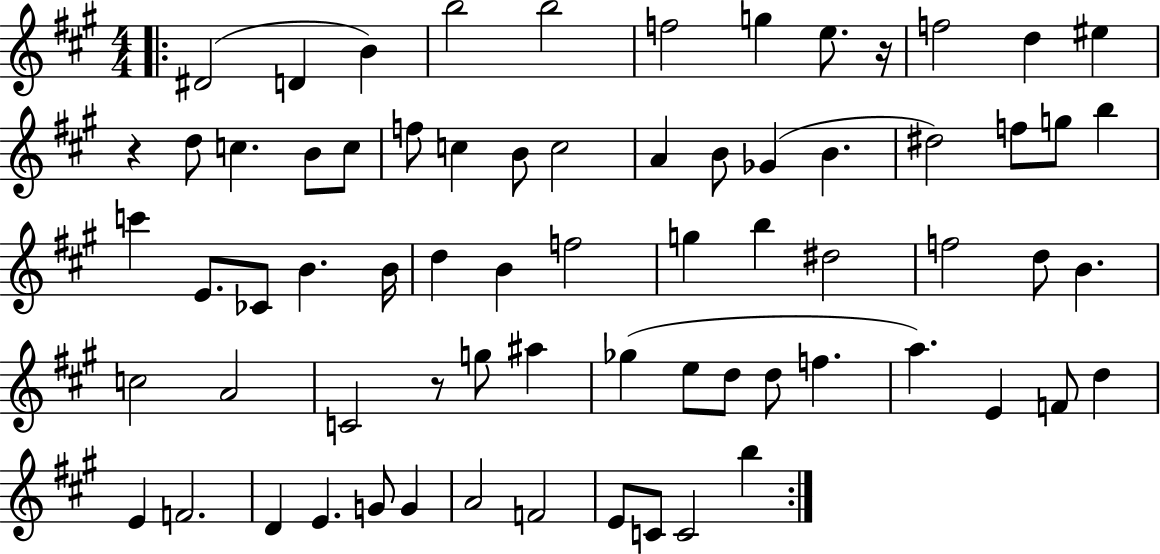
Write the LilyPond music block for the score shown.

{
  \clef treble
  \numericTimeSignature
  \time 4/4
  \key a \major
  \repeat volta 2 { \bar ".|:" dis'2( d'4 b'4) | b''2 b''2 | f''2 g''4 e''8. r16 | f''2 d''4 eis''4 | \break r4 d''8 c''4. b'8 c''8 | f''8 c''4 b'8 c''2 | a'4 b'8 ges'4( b'4. | dis''2) f''8 g''8 b''4 | \break c'''4 e'8. ces'8 b'4. b'16 | d''4 b'4 f''2 | g''4 b''4 dis''2 | f''2 d''8 b'4. | \break c''2 a'2 | c'2 r8 g''8 ais''4 | ges''4( e''8 d''8 d''8 f''4. | a''4.) e'4 f'8 d''4 | \break e'4 f'2. | d'4 e'4. g'8 g'4 | a'2 f'2 | e'8 c'8 c'2 b''4 | \break }
}